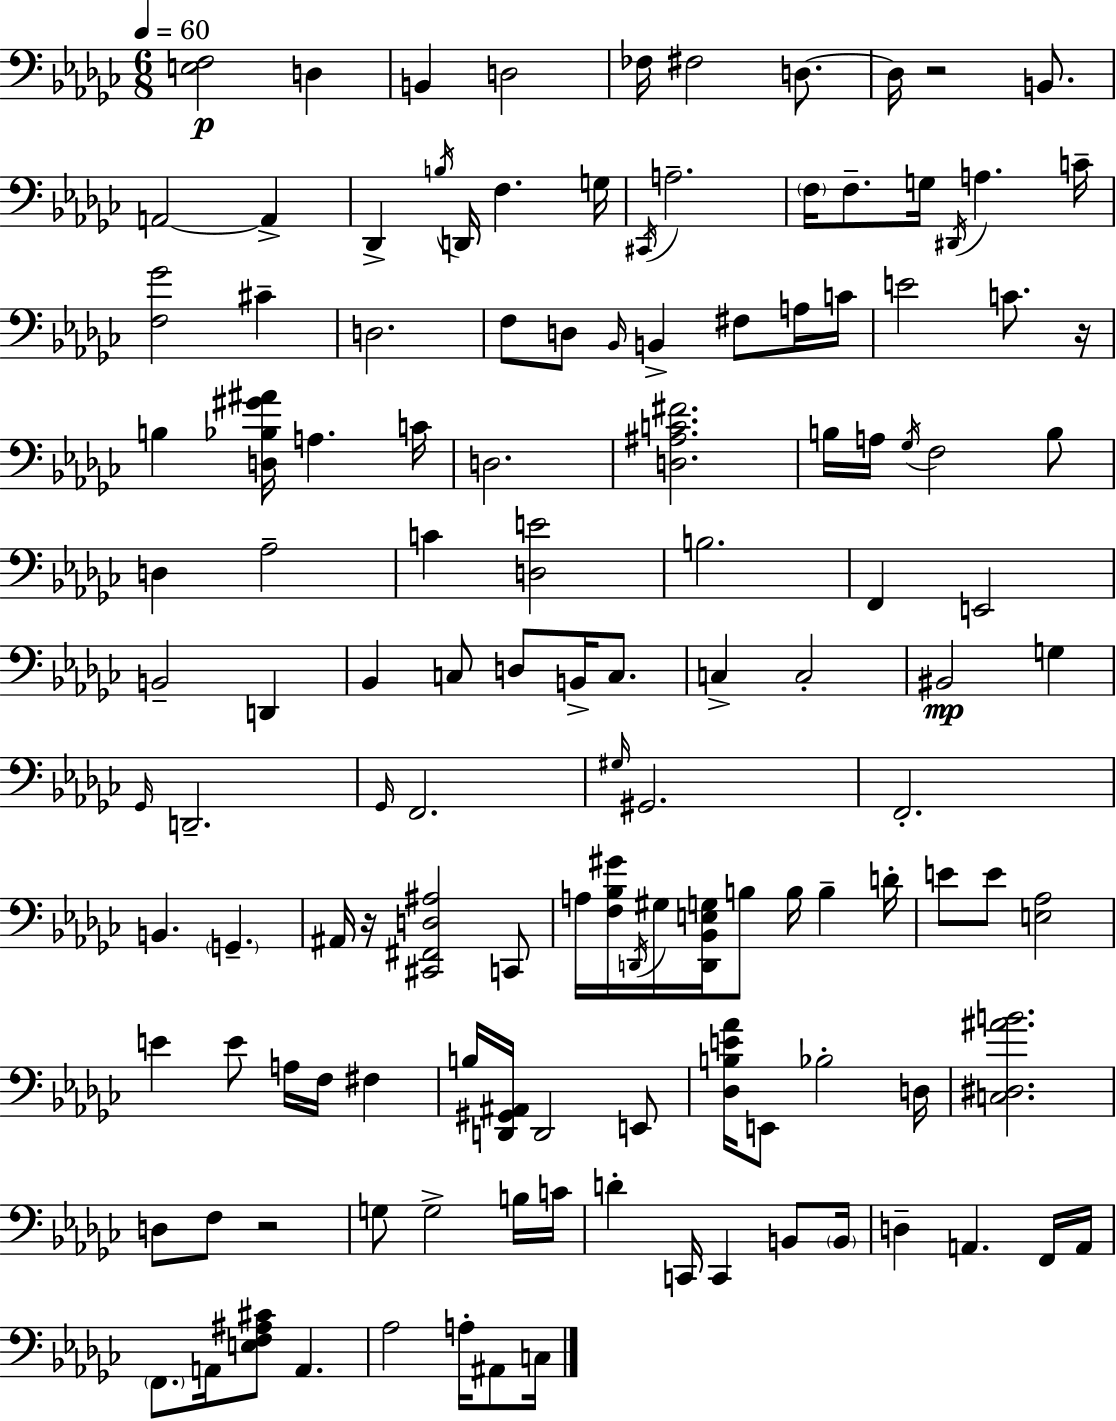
[E3,F3]/h D3/q B2/q D3/h Fb3/s F#3/h D3/e. D3/s R/h B2/e. A2/h A2/q Db2/q {B3/s} D2/s F3/q. G3/s {C#2/s} A3/h. F3/s F3/e. G3/s {D#2/s} A3/q. C4/s [F3,Gb4]/h C#4/q D3/h. F3/e D3/e {Bb2/s} B2/q F#3/e A3/s C4/s E4/h C4/e. R/s B3/q [D3,Bb3,G#4,A#4]/s A3/q. C4/s D3/h. [D3,A#3,C4,F#4]/h. B3/s A3/s {Gb3/s} F3/h B3/e D3/q Ab3/h C4/q [D3,E4]/h B3/h. F2/q E2/h B2/h D2/q Bb2/q C3/e D3/e B2/s C3/e. C3/q C3/h B#2/h G3/q {Gb2/s} D2/h. {Gb2/s} F2/h. {G#3/s} G#2/h. F2/h. B2/q. G2/q. A#2/s R/s [C#2,F#2,D3,A#3]/h C2/e A3/s [F3,Bb3,G#4]/s {D2/s} G#3/s [D2,Bb2,E3,G3]/s B3/e B3/s B3/q D4/s E4/e E4/e [E3,Ab3]/h E4/q E4/e A3/s F3/s F#3/q B3/s [D2,G#2,A#2]/s D2/h E2/e [Db3,B3,E4,Ab4]/s E2/e Bb3/h D3/s [C3,D#3,A#4,B4]/h. D3/e F3/e R/h G3/e G3/h B3/s C4/s D4/q C2/s C2/q B2/e B2/s D3/q A2/q. F2/s A2/s F2/e. A2/s [E3,F3,A#3,C#4]/e A2/q. Ab3/h A3/s A#2/e C3/s